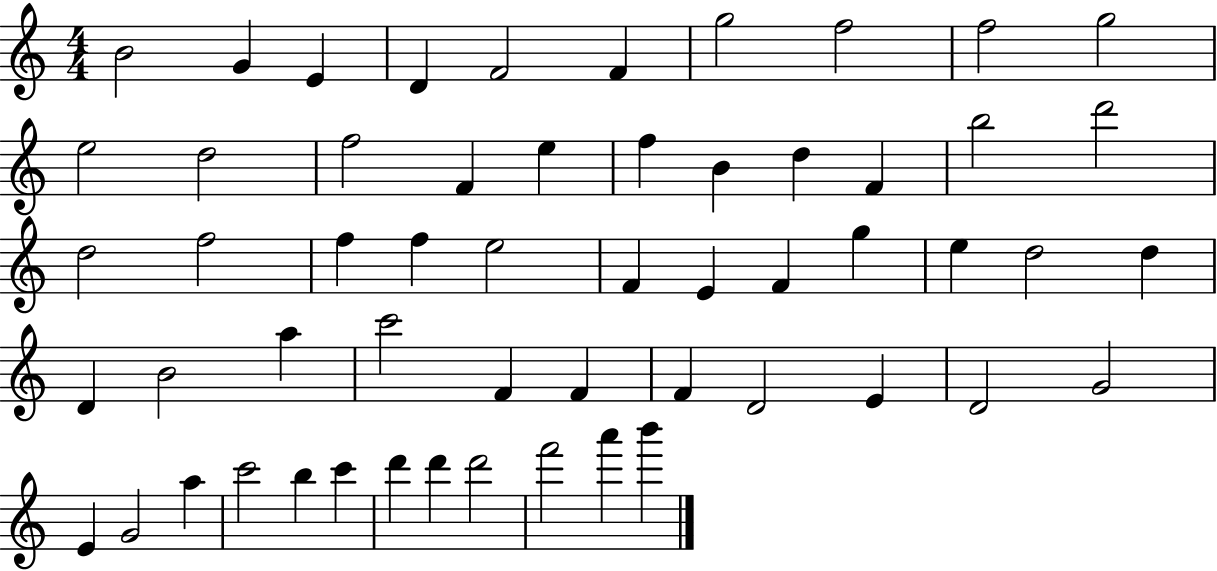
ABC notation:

X:1
T:
M:4/4
L:1/8
K:C
B4 G2 E2 | D2 F4 F2 | g4 f4 | f4 g4 |
e4 d4 | f4 F2 e2 | f2 B2 d2 F2 | b4 d'4 |
d4 f4 | f2 f2 e4 | F2 E2 F2 g2 | e2 d4 d2 |
D2 B4 a2 | c'4 F2 F2 | F2 D4 E2 | D4 G4 |
E2 G4 a2 | c'4 b2 c'2 | d'2 d'2 d'4 | f'4 a'2 b'2 |]